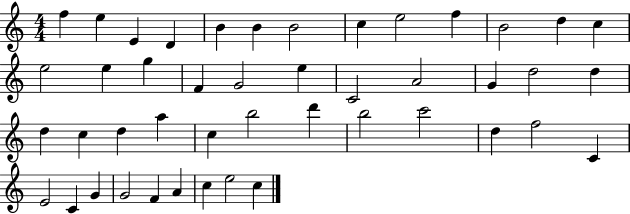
{
  \clef treble
  \numericTimeSignature
  \time 4/4
  \key c \major
  f''4 e''4 e'4 d'4 | b'4 b'4 b'2 | c''4 e''2 f''4 | b'2 d''4 c''4 | \break e''2 e''4 g''4 | f'4 g'2 e''4 | c'2 a'2 | g'4 d''2 d''4 | \break d''4 c''4 d''4 a''4 | c''4 b''2 d'''4 | b''2 c'''2 | d''4 f''2 c'4 | \break e'2 c'4 g'4 | g'2 f'4 a'4 | c''4 e''2 c''4 | \bar "|."
}